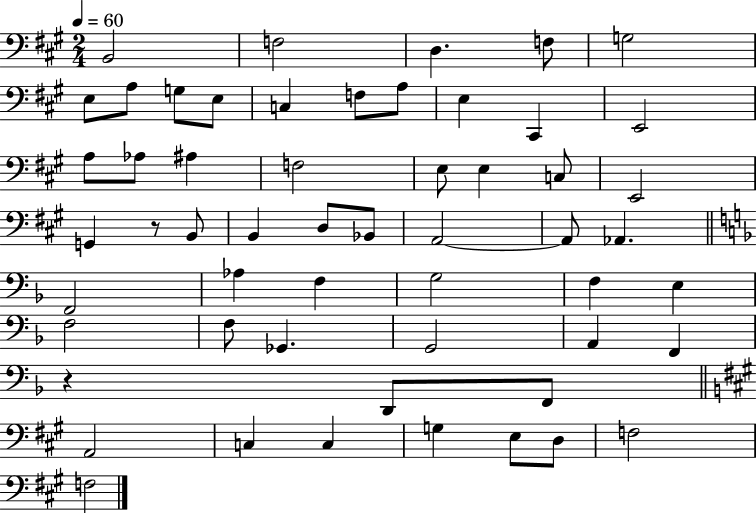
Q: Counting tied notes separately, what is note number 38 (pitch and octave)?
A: F3